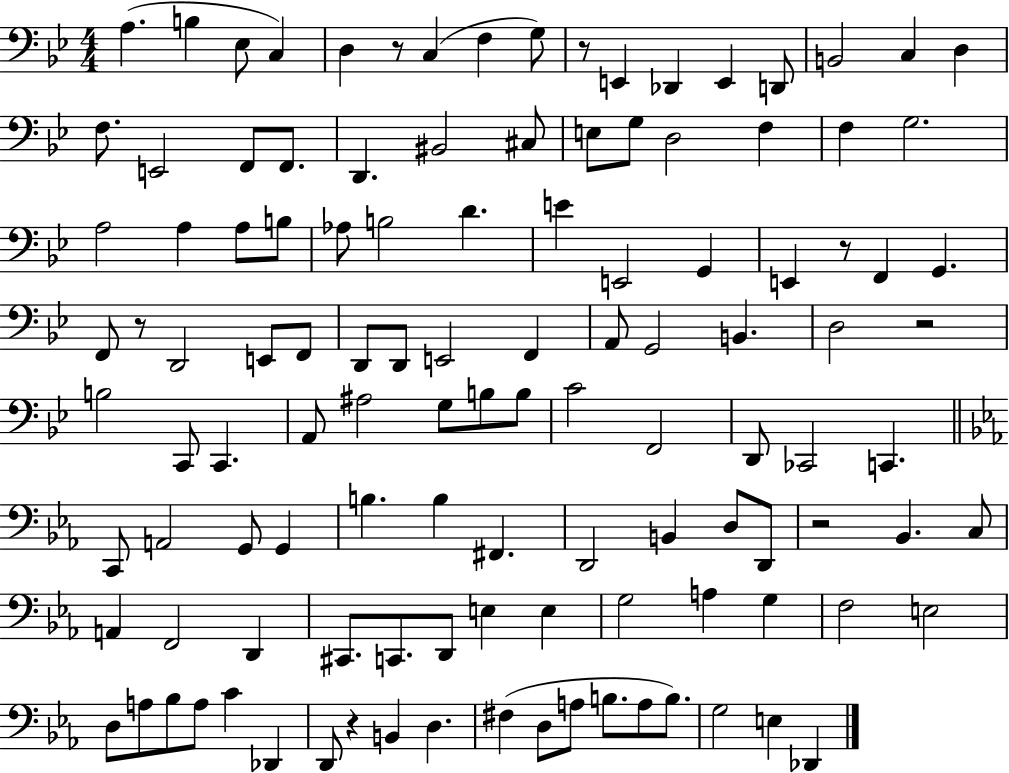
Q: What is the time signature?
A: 4/4